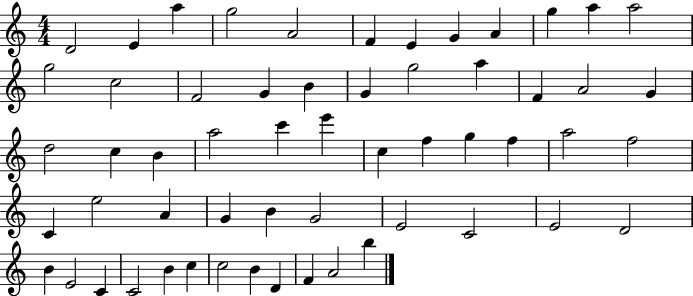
D4/h E4/q A5/q G5/h A4/h F4/q E4/q G4/q A4/q G5/q A5/q A5/h G5/h C5/h F4/h G4/q B4/q G4/q G5/h A5/q F4/q A4/h G4/q D5/h C5/q B4/q A5/h C6/q E6/q C5/q F5/q G5/q F5/q A5/h F5/h C4/q E5/h A4/q G4/q B4/q G4/h E4/h C4/h E4/h D4/h B4/q E4/h C4/q C4/h B4/q C5/q C5/h B4/q D4/q F4/q A4/h B5/q